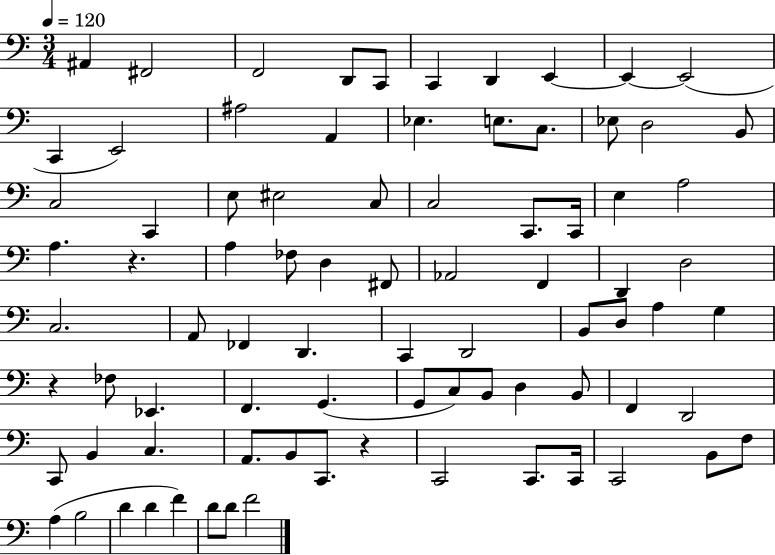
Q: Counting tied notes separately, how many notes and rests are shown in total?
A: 83